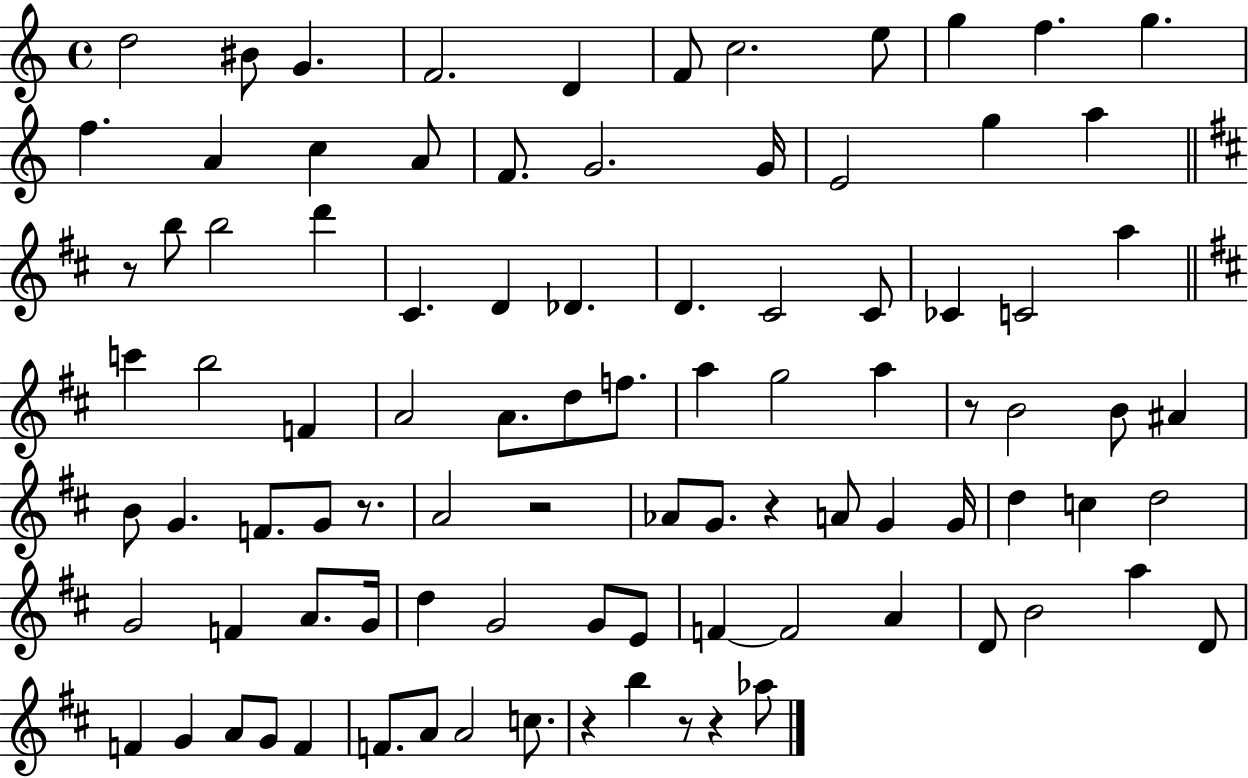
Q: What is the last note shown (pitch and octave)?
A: Ab5